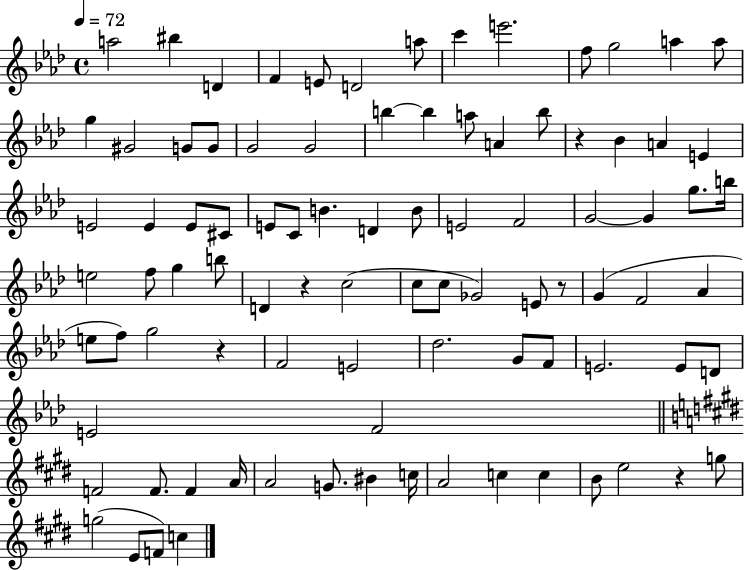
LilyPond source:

{
  \clef treble
  \time 4/4
  \defaultTimeSignature
  \key aes \major
  \tempo 4 = 72
  a''2 bis''4 d'4 | f'4 e'8 d'2 a''8 | c'''4 e'''2. | f''8 g''2 a''4 a''8 | \break g''4 gis'2 g'8 g'8 | g'2 g'2 | b''4~ b''4 a''8 a'4 b''8 | r4 bes'4 a'4 e'4 | \break e'2 e'4 e'8 cis'8 | e'8 c'8 b'4. d'4 b'8 | e'2 f'2 | g'2~ g'4 g''8. b''16 | \break e''2 f''8 g''4 b''8 | d'4 r4 c''2( | c''8 c''8 ges'2) e'8 r8 | g'4( f'2 aes'4 | \break e''8 f''8) g''2 r4 | f'2 e'2 | des''2. g'8 f'8 | e'2. e'8 d'8 | \break e'2 f'2 | \bar "||" \break \key e \major f'2 f'8. f'4 a'16 | a'2 g'8. bis'4 c''16 | a'2 c''4 c''4 | b'8 e''2 r4 g''8 | \break g''2( e'8 f'8) c''4 | \bar "|."
}